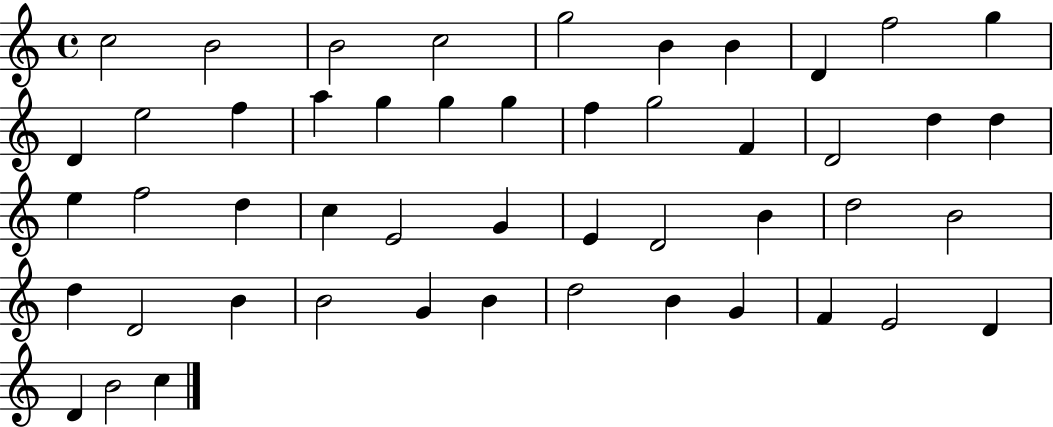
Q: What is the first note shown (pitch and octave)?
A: C5